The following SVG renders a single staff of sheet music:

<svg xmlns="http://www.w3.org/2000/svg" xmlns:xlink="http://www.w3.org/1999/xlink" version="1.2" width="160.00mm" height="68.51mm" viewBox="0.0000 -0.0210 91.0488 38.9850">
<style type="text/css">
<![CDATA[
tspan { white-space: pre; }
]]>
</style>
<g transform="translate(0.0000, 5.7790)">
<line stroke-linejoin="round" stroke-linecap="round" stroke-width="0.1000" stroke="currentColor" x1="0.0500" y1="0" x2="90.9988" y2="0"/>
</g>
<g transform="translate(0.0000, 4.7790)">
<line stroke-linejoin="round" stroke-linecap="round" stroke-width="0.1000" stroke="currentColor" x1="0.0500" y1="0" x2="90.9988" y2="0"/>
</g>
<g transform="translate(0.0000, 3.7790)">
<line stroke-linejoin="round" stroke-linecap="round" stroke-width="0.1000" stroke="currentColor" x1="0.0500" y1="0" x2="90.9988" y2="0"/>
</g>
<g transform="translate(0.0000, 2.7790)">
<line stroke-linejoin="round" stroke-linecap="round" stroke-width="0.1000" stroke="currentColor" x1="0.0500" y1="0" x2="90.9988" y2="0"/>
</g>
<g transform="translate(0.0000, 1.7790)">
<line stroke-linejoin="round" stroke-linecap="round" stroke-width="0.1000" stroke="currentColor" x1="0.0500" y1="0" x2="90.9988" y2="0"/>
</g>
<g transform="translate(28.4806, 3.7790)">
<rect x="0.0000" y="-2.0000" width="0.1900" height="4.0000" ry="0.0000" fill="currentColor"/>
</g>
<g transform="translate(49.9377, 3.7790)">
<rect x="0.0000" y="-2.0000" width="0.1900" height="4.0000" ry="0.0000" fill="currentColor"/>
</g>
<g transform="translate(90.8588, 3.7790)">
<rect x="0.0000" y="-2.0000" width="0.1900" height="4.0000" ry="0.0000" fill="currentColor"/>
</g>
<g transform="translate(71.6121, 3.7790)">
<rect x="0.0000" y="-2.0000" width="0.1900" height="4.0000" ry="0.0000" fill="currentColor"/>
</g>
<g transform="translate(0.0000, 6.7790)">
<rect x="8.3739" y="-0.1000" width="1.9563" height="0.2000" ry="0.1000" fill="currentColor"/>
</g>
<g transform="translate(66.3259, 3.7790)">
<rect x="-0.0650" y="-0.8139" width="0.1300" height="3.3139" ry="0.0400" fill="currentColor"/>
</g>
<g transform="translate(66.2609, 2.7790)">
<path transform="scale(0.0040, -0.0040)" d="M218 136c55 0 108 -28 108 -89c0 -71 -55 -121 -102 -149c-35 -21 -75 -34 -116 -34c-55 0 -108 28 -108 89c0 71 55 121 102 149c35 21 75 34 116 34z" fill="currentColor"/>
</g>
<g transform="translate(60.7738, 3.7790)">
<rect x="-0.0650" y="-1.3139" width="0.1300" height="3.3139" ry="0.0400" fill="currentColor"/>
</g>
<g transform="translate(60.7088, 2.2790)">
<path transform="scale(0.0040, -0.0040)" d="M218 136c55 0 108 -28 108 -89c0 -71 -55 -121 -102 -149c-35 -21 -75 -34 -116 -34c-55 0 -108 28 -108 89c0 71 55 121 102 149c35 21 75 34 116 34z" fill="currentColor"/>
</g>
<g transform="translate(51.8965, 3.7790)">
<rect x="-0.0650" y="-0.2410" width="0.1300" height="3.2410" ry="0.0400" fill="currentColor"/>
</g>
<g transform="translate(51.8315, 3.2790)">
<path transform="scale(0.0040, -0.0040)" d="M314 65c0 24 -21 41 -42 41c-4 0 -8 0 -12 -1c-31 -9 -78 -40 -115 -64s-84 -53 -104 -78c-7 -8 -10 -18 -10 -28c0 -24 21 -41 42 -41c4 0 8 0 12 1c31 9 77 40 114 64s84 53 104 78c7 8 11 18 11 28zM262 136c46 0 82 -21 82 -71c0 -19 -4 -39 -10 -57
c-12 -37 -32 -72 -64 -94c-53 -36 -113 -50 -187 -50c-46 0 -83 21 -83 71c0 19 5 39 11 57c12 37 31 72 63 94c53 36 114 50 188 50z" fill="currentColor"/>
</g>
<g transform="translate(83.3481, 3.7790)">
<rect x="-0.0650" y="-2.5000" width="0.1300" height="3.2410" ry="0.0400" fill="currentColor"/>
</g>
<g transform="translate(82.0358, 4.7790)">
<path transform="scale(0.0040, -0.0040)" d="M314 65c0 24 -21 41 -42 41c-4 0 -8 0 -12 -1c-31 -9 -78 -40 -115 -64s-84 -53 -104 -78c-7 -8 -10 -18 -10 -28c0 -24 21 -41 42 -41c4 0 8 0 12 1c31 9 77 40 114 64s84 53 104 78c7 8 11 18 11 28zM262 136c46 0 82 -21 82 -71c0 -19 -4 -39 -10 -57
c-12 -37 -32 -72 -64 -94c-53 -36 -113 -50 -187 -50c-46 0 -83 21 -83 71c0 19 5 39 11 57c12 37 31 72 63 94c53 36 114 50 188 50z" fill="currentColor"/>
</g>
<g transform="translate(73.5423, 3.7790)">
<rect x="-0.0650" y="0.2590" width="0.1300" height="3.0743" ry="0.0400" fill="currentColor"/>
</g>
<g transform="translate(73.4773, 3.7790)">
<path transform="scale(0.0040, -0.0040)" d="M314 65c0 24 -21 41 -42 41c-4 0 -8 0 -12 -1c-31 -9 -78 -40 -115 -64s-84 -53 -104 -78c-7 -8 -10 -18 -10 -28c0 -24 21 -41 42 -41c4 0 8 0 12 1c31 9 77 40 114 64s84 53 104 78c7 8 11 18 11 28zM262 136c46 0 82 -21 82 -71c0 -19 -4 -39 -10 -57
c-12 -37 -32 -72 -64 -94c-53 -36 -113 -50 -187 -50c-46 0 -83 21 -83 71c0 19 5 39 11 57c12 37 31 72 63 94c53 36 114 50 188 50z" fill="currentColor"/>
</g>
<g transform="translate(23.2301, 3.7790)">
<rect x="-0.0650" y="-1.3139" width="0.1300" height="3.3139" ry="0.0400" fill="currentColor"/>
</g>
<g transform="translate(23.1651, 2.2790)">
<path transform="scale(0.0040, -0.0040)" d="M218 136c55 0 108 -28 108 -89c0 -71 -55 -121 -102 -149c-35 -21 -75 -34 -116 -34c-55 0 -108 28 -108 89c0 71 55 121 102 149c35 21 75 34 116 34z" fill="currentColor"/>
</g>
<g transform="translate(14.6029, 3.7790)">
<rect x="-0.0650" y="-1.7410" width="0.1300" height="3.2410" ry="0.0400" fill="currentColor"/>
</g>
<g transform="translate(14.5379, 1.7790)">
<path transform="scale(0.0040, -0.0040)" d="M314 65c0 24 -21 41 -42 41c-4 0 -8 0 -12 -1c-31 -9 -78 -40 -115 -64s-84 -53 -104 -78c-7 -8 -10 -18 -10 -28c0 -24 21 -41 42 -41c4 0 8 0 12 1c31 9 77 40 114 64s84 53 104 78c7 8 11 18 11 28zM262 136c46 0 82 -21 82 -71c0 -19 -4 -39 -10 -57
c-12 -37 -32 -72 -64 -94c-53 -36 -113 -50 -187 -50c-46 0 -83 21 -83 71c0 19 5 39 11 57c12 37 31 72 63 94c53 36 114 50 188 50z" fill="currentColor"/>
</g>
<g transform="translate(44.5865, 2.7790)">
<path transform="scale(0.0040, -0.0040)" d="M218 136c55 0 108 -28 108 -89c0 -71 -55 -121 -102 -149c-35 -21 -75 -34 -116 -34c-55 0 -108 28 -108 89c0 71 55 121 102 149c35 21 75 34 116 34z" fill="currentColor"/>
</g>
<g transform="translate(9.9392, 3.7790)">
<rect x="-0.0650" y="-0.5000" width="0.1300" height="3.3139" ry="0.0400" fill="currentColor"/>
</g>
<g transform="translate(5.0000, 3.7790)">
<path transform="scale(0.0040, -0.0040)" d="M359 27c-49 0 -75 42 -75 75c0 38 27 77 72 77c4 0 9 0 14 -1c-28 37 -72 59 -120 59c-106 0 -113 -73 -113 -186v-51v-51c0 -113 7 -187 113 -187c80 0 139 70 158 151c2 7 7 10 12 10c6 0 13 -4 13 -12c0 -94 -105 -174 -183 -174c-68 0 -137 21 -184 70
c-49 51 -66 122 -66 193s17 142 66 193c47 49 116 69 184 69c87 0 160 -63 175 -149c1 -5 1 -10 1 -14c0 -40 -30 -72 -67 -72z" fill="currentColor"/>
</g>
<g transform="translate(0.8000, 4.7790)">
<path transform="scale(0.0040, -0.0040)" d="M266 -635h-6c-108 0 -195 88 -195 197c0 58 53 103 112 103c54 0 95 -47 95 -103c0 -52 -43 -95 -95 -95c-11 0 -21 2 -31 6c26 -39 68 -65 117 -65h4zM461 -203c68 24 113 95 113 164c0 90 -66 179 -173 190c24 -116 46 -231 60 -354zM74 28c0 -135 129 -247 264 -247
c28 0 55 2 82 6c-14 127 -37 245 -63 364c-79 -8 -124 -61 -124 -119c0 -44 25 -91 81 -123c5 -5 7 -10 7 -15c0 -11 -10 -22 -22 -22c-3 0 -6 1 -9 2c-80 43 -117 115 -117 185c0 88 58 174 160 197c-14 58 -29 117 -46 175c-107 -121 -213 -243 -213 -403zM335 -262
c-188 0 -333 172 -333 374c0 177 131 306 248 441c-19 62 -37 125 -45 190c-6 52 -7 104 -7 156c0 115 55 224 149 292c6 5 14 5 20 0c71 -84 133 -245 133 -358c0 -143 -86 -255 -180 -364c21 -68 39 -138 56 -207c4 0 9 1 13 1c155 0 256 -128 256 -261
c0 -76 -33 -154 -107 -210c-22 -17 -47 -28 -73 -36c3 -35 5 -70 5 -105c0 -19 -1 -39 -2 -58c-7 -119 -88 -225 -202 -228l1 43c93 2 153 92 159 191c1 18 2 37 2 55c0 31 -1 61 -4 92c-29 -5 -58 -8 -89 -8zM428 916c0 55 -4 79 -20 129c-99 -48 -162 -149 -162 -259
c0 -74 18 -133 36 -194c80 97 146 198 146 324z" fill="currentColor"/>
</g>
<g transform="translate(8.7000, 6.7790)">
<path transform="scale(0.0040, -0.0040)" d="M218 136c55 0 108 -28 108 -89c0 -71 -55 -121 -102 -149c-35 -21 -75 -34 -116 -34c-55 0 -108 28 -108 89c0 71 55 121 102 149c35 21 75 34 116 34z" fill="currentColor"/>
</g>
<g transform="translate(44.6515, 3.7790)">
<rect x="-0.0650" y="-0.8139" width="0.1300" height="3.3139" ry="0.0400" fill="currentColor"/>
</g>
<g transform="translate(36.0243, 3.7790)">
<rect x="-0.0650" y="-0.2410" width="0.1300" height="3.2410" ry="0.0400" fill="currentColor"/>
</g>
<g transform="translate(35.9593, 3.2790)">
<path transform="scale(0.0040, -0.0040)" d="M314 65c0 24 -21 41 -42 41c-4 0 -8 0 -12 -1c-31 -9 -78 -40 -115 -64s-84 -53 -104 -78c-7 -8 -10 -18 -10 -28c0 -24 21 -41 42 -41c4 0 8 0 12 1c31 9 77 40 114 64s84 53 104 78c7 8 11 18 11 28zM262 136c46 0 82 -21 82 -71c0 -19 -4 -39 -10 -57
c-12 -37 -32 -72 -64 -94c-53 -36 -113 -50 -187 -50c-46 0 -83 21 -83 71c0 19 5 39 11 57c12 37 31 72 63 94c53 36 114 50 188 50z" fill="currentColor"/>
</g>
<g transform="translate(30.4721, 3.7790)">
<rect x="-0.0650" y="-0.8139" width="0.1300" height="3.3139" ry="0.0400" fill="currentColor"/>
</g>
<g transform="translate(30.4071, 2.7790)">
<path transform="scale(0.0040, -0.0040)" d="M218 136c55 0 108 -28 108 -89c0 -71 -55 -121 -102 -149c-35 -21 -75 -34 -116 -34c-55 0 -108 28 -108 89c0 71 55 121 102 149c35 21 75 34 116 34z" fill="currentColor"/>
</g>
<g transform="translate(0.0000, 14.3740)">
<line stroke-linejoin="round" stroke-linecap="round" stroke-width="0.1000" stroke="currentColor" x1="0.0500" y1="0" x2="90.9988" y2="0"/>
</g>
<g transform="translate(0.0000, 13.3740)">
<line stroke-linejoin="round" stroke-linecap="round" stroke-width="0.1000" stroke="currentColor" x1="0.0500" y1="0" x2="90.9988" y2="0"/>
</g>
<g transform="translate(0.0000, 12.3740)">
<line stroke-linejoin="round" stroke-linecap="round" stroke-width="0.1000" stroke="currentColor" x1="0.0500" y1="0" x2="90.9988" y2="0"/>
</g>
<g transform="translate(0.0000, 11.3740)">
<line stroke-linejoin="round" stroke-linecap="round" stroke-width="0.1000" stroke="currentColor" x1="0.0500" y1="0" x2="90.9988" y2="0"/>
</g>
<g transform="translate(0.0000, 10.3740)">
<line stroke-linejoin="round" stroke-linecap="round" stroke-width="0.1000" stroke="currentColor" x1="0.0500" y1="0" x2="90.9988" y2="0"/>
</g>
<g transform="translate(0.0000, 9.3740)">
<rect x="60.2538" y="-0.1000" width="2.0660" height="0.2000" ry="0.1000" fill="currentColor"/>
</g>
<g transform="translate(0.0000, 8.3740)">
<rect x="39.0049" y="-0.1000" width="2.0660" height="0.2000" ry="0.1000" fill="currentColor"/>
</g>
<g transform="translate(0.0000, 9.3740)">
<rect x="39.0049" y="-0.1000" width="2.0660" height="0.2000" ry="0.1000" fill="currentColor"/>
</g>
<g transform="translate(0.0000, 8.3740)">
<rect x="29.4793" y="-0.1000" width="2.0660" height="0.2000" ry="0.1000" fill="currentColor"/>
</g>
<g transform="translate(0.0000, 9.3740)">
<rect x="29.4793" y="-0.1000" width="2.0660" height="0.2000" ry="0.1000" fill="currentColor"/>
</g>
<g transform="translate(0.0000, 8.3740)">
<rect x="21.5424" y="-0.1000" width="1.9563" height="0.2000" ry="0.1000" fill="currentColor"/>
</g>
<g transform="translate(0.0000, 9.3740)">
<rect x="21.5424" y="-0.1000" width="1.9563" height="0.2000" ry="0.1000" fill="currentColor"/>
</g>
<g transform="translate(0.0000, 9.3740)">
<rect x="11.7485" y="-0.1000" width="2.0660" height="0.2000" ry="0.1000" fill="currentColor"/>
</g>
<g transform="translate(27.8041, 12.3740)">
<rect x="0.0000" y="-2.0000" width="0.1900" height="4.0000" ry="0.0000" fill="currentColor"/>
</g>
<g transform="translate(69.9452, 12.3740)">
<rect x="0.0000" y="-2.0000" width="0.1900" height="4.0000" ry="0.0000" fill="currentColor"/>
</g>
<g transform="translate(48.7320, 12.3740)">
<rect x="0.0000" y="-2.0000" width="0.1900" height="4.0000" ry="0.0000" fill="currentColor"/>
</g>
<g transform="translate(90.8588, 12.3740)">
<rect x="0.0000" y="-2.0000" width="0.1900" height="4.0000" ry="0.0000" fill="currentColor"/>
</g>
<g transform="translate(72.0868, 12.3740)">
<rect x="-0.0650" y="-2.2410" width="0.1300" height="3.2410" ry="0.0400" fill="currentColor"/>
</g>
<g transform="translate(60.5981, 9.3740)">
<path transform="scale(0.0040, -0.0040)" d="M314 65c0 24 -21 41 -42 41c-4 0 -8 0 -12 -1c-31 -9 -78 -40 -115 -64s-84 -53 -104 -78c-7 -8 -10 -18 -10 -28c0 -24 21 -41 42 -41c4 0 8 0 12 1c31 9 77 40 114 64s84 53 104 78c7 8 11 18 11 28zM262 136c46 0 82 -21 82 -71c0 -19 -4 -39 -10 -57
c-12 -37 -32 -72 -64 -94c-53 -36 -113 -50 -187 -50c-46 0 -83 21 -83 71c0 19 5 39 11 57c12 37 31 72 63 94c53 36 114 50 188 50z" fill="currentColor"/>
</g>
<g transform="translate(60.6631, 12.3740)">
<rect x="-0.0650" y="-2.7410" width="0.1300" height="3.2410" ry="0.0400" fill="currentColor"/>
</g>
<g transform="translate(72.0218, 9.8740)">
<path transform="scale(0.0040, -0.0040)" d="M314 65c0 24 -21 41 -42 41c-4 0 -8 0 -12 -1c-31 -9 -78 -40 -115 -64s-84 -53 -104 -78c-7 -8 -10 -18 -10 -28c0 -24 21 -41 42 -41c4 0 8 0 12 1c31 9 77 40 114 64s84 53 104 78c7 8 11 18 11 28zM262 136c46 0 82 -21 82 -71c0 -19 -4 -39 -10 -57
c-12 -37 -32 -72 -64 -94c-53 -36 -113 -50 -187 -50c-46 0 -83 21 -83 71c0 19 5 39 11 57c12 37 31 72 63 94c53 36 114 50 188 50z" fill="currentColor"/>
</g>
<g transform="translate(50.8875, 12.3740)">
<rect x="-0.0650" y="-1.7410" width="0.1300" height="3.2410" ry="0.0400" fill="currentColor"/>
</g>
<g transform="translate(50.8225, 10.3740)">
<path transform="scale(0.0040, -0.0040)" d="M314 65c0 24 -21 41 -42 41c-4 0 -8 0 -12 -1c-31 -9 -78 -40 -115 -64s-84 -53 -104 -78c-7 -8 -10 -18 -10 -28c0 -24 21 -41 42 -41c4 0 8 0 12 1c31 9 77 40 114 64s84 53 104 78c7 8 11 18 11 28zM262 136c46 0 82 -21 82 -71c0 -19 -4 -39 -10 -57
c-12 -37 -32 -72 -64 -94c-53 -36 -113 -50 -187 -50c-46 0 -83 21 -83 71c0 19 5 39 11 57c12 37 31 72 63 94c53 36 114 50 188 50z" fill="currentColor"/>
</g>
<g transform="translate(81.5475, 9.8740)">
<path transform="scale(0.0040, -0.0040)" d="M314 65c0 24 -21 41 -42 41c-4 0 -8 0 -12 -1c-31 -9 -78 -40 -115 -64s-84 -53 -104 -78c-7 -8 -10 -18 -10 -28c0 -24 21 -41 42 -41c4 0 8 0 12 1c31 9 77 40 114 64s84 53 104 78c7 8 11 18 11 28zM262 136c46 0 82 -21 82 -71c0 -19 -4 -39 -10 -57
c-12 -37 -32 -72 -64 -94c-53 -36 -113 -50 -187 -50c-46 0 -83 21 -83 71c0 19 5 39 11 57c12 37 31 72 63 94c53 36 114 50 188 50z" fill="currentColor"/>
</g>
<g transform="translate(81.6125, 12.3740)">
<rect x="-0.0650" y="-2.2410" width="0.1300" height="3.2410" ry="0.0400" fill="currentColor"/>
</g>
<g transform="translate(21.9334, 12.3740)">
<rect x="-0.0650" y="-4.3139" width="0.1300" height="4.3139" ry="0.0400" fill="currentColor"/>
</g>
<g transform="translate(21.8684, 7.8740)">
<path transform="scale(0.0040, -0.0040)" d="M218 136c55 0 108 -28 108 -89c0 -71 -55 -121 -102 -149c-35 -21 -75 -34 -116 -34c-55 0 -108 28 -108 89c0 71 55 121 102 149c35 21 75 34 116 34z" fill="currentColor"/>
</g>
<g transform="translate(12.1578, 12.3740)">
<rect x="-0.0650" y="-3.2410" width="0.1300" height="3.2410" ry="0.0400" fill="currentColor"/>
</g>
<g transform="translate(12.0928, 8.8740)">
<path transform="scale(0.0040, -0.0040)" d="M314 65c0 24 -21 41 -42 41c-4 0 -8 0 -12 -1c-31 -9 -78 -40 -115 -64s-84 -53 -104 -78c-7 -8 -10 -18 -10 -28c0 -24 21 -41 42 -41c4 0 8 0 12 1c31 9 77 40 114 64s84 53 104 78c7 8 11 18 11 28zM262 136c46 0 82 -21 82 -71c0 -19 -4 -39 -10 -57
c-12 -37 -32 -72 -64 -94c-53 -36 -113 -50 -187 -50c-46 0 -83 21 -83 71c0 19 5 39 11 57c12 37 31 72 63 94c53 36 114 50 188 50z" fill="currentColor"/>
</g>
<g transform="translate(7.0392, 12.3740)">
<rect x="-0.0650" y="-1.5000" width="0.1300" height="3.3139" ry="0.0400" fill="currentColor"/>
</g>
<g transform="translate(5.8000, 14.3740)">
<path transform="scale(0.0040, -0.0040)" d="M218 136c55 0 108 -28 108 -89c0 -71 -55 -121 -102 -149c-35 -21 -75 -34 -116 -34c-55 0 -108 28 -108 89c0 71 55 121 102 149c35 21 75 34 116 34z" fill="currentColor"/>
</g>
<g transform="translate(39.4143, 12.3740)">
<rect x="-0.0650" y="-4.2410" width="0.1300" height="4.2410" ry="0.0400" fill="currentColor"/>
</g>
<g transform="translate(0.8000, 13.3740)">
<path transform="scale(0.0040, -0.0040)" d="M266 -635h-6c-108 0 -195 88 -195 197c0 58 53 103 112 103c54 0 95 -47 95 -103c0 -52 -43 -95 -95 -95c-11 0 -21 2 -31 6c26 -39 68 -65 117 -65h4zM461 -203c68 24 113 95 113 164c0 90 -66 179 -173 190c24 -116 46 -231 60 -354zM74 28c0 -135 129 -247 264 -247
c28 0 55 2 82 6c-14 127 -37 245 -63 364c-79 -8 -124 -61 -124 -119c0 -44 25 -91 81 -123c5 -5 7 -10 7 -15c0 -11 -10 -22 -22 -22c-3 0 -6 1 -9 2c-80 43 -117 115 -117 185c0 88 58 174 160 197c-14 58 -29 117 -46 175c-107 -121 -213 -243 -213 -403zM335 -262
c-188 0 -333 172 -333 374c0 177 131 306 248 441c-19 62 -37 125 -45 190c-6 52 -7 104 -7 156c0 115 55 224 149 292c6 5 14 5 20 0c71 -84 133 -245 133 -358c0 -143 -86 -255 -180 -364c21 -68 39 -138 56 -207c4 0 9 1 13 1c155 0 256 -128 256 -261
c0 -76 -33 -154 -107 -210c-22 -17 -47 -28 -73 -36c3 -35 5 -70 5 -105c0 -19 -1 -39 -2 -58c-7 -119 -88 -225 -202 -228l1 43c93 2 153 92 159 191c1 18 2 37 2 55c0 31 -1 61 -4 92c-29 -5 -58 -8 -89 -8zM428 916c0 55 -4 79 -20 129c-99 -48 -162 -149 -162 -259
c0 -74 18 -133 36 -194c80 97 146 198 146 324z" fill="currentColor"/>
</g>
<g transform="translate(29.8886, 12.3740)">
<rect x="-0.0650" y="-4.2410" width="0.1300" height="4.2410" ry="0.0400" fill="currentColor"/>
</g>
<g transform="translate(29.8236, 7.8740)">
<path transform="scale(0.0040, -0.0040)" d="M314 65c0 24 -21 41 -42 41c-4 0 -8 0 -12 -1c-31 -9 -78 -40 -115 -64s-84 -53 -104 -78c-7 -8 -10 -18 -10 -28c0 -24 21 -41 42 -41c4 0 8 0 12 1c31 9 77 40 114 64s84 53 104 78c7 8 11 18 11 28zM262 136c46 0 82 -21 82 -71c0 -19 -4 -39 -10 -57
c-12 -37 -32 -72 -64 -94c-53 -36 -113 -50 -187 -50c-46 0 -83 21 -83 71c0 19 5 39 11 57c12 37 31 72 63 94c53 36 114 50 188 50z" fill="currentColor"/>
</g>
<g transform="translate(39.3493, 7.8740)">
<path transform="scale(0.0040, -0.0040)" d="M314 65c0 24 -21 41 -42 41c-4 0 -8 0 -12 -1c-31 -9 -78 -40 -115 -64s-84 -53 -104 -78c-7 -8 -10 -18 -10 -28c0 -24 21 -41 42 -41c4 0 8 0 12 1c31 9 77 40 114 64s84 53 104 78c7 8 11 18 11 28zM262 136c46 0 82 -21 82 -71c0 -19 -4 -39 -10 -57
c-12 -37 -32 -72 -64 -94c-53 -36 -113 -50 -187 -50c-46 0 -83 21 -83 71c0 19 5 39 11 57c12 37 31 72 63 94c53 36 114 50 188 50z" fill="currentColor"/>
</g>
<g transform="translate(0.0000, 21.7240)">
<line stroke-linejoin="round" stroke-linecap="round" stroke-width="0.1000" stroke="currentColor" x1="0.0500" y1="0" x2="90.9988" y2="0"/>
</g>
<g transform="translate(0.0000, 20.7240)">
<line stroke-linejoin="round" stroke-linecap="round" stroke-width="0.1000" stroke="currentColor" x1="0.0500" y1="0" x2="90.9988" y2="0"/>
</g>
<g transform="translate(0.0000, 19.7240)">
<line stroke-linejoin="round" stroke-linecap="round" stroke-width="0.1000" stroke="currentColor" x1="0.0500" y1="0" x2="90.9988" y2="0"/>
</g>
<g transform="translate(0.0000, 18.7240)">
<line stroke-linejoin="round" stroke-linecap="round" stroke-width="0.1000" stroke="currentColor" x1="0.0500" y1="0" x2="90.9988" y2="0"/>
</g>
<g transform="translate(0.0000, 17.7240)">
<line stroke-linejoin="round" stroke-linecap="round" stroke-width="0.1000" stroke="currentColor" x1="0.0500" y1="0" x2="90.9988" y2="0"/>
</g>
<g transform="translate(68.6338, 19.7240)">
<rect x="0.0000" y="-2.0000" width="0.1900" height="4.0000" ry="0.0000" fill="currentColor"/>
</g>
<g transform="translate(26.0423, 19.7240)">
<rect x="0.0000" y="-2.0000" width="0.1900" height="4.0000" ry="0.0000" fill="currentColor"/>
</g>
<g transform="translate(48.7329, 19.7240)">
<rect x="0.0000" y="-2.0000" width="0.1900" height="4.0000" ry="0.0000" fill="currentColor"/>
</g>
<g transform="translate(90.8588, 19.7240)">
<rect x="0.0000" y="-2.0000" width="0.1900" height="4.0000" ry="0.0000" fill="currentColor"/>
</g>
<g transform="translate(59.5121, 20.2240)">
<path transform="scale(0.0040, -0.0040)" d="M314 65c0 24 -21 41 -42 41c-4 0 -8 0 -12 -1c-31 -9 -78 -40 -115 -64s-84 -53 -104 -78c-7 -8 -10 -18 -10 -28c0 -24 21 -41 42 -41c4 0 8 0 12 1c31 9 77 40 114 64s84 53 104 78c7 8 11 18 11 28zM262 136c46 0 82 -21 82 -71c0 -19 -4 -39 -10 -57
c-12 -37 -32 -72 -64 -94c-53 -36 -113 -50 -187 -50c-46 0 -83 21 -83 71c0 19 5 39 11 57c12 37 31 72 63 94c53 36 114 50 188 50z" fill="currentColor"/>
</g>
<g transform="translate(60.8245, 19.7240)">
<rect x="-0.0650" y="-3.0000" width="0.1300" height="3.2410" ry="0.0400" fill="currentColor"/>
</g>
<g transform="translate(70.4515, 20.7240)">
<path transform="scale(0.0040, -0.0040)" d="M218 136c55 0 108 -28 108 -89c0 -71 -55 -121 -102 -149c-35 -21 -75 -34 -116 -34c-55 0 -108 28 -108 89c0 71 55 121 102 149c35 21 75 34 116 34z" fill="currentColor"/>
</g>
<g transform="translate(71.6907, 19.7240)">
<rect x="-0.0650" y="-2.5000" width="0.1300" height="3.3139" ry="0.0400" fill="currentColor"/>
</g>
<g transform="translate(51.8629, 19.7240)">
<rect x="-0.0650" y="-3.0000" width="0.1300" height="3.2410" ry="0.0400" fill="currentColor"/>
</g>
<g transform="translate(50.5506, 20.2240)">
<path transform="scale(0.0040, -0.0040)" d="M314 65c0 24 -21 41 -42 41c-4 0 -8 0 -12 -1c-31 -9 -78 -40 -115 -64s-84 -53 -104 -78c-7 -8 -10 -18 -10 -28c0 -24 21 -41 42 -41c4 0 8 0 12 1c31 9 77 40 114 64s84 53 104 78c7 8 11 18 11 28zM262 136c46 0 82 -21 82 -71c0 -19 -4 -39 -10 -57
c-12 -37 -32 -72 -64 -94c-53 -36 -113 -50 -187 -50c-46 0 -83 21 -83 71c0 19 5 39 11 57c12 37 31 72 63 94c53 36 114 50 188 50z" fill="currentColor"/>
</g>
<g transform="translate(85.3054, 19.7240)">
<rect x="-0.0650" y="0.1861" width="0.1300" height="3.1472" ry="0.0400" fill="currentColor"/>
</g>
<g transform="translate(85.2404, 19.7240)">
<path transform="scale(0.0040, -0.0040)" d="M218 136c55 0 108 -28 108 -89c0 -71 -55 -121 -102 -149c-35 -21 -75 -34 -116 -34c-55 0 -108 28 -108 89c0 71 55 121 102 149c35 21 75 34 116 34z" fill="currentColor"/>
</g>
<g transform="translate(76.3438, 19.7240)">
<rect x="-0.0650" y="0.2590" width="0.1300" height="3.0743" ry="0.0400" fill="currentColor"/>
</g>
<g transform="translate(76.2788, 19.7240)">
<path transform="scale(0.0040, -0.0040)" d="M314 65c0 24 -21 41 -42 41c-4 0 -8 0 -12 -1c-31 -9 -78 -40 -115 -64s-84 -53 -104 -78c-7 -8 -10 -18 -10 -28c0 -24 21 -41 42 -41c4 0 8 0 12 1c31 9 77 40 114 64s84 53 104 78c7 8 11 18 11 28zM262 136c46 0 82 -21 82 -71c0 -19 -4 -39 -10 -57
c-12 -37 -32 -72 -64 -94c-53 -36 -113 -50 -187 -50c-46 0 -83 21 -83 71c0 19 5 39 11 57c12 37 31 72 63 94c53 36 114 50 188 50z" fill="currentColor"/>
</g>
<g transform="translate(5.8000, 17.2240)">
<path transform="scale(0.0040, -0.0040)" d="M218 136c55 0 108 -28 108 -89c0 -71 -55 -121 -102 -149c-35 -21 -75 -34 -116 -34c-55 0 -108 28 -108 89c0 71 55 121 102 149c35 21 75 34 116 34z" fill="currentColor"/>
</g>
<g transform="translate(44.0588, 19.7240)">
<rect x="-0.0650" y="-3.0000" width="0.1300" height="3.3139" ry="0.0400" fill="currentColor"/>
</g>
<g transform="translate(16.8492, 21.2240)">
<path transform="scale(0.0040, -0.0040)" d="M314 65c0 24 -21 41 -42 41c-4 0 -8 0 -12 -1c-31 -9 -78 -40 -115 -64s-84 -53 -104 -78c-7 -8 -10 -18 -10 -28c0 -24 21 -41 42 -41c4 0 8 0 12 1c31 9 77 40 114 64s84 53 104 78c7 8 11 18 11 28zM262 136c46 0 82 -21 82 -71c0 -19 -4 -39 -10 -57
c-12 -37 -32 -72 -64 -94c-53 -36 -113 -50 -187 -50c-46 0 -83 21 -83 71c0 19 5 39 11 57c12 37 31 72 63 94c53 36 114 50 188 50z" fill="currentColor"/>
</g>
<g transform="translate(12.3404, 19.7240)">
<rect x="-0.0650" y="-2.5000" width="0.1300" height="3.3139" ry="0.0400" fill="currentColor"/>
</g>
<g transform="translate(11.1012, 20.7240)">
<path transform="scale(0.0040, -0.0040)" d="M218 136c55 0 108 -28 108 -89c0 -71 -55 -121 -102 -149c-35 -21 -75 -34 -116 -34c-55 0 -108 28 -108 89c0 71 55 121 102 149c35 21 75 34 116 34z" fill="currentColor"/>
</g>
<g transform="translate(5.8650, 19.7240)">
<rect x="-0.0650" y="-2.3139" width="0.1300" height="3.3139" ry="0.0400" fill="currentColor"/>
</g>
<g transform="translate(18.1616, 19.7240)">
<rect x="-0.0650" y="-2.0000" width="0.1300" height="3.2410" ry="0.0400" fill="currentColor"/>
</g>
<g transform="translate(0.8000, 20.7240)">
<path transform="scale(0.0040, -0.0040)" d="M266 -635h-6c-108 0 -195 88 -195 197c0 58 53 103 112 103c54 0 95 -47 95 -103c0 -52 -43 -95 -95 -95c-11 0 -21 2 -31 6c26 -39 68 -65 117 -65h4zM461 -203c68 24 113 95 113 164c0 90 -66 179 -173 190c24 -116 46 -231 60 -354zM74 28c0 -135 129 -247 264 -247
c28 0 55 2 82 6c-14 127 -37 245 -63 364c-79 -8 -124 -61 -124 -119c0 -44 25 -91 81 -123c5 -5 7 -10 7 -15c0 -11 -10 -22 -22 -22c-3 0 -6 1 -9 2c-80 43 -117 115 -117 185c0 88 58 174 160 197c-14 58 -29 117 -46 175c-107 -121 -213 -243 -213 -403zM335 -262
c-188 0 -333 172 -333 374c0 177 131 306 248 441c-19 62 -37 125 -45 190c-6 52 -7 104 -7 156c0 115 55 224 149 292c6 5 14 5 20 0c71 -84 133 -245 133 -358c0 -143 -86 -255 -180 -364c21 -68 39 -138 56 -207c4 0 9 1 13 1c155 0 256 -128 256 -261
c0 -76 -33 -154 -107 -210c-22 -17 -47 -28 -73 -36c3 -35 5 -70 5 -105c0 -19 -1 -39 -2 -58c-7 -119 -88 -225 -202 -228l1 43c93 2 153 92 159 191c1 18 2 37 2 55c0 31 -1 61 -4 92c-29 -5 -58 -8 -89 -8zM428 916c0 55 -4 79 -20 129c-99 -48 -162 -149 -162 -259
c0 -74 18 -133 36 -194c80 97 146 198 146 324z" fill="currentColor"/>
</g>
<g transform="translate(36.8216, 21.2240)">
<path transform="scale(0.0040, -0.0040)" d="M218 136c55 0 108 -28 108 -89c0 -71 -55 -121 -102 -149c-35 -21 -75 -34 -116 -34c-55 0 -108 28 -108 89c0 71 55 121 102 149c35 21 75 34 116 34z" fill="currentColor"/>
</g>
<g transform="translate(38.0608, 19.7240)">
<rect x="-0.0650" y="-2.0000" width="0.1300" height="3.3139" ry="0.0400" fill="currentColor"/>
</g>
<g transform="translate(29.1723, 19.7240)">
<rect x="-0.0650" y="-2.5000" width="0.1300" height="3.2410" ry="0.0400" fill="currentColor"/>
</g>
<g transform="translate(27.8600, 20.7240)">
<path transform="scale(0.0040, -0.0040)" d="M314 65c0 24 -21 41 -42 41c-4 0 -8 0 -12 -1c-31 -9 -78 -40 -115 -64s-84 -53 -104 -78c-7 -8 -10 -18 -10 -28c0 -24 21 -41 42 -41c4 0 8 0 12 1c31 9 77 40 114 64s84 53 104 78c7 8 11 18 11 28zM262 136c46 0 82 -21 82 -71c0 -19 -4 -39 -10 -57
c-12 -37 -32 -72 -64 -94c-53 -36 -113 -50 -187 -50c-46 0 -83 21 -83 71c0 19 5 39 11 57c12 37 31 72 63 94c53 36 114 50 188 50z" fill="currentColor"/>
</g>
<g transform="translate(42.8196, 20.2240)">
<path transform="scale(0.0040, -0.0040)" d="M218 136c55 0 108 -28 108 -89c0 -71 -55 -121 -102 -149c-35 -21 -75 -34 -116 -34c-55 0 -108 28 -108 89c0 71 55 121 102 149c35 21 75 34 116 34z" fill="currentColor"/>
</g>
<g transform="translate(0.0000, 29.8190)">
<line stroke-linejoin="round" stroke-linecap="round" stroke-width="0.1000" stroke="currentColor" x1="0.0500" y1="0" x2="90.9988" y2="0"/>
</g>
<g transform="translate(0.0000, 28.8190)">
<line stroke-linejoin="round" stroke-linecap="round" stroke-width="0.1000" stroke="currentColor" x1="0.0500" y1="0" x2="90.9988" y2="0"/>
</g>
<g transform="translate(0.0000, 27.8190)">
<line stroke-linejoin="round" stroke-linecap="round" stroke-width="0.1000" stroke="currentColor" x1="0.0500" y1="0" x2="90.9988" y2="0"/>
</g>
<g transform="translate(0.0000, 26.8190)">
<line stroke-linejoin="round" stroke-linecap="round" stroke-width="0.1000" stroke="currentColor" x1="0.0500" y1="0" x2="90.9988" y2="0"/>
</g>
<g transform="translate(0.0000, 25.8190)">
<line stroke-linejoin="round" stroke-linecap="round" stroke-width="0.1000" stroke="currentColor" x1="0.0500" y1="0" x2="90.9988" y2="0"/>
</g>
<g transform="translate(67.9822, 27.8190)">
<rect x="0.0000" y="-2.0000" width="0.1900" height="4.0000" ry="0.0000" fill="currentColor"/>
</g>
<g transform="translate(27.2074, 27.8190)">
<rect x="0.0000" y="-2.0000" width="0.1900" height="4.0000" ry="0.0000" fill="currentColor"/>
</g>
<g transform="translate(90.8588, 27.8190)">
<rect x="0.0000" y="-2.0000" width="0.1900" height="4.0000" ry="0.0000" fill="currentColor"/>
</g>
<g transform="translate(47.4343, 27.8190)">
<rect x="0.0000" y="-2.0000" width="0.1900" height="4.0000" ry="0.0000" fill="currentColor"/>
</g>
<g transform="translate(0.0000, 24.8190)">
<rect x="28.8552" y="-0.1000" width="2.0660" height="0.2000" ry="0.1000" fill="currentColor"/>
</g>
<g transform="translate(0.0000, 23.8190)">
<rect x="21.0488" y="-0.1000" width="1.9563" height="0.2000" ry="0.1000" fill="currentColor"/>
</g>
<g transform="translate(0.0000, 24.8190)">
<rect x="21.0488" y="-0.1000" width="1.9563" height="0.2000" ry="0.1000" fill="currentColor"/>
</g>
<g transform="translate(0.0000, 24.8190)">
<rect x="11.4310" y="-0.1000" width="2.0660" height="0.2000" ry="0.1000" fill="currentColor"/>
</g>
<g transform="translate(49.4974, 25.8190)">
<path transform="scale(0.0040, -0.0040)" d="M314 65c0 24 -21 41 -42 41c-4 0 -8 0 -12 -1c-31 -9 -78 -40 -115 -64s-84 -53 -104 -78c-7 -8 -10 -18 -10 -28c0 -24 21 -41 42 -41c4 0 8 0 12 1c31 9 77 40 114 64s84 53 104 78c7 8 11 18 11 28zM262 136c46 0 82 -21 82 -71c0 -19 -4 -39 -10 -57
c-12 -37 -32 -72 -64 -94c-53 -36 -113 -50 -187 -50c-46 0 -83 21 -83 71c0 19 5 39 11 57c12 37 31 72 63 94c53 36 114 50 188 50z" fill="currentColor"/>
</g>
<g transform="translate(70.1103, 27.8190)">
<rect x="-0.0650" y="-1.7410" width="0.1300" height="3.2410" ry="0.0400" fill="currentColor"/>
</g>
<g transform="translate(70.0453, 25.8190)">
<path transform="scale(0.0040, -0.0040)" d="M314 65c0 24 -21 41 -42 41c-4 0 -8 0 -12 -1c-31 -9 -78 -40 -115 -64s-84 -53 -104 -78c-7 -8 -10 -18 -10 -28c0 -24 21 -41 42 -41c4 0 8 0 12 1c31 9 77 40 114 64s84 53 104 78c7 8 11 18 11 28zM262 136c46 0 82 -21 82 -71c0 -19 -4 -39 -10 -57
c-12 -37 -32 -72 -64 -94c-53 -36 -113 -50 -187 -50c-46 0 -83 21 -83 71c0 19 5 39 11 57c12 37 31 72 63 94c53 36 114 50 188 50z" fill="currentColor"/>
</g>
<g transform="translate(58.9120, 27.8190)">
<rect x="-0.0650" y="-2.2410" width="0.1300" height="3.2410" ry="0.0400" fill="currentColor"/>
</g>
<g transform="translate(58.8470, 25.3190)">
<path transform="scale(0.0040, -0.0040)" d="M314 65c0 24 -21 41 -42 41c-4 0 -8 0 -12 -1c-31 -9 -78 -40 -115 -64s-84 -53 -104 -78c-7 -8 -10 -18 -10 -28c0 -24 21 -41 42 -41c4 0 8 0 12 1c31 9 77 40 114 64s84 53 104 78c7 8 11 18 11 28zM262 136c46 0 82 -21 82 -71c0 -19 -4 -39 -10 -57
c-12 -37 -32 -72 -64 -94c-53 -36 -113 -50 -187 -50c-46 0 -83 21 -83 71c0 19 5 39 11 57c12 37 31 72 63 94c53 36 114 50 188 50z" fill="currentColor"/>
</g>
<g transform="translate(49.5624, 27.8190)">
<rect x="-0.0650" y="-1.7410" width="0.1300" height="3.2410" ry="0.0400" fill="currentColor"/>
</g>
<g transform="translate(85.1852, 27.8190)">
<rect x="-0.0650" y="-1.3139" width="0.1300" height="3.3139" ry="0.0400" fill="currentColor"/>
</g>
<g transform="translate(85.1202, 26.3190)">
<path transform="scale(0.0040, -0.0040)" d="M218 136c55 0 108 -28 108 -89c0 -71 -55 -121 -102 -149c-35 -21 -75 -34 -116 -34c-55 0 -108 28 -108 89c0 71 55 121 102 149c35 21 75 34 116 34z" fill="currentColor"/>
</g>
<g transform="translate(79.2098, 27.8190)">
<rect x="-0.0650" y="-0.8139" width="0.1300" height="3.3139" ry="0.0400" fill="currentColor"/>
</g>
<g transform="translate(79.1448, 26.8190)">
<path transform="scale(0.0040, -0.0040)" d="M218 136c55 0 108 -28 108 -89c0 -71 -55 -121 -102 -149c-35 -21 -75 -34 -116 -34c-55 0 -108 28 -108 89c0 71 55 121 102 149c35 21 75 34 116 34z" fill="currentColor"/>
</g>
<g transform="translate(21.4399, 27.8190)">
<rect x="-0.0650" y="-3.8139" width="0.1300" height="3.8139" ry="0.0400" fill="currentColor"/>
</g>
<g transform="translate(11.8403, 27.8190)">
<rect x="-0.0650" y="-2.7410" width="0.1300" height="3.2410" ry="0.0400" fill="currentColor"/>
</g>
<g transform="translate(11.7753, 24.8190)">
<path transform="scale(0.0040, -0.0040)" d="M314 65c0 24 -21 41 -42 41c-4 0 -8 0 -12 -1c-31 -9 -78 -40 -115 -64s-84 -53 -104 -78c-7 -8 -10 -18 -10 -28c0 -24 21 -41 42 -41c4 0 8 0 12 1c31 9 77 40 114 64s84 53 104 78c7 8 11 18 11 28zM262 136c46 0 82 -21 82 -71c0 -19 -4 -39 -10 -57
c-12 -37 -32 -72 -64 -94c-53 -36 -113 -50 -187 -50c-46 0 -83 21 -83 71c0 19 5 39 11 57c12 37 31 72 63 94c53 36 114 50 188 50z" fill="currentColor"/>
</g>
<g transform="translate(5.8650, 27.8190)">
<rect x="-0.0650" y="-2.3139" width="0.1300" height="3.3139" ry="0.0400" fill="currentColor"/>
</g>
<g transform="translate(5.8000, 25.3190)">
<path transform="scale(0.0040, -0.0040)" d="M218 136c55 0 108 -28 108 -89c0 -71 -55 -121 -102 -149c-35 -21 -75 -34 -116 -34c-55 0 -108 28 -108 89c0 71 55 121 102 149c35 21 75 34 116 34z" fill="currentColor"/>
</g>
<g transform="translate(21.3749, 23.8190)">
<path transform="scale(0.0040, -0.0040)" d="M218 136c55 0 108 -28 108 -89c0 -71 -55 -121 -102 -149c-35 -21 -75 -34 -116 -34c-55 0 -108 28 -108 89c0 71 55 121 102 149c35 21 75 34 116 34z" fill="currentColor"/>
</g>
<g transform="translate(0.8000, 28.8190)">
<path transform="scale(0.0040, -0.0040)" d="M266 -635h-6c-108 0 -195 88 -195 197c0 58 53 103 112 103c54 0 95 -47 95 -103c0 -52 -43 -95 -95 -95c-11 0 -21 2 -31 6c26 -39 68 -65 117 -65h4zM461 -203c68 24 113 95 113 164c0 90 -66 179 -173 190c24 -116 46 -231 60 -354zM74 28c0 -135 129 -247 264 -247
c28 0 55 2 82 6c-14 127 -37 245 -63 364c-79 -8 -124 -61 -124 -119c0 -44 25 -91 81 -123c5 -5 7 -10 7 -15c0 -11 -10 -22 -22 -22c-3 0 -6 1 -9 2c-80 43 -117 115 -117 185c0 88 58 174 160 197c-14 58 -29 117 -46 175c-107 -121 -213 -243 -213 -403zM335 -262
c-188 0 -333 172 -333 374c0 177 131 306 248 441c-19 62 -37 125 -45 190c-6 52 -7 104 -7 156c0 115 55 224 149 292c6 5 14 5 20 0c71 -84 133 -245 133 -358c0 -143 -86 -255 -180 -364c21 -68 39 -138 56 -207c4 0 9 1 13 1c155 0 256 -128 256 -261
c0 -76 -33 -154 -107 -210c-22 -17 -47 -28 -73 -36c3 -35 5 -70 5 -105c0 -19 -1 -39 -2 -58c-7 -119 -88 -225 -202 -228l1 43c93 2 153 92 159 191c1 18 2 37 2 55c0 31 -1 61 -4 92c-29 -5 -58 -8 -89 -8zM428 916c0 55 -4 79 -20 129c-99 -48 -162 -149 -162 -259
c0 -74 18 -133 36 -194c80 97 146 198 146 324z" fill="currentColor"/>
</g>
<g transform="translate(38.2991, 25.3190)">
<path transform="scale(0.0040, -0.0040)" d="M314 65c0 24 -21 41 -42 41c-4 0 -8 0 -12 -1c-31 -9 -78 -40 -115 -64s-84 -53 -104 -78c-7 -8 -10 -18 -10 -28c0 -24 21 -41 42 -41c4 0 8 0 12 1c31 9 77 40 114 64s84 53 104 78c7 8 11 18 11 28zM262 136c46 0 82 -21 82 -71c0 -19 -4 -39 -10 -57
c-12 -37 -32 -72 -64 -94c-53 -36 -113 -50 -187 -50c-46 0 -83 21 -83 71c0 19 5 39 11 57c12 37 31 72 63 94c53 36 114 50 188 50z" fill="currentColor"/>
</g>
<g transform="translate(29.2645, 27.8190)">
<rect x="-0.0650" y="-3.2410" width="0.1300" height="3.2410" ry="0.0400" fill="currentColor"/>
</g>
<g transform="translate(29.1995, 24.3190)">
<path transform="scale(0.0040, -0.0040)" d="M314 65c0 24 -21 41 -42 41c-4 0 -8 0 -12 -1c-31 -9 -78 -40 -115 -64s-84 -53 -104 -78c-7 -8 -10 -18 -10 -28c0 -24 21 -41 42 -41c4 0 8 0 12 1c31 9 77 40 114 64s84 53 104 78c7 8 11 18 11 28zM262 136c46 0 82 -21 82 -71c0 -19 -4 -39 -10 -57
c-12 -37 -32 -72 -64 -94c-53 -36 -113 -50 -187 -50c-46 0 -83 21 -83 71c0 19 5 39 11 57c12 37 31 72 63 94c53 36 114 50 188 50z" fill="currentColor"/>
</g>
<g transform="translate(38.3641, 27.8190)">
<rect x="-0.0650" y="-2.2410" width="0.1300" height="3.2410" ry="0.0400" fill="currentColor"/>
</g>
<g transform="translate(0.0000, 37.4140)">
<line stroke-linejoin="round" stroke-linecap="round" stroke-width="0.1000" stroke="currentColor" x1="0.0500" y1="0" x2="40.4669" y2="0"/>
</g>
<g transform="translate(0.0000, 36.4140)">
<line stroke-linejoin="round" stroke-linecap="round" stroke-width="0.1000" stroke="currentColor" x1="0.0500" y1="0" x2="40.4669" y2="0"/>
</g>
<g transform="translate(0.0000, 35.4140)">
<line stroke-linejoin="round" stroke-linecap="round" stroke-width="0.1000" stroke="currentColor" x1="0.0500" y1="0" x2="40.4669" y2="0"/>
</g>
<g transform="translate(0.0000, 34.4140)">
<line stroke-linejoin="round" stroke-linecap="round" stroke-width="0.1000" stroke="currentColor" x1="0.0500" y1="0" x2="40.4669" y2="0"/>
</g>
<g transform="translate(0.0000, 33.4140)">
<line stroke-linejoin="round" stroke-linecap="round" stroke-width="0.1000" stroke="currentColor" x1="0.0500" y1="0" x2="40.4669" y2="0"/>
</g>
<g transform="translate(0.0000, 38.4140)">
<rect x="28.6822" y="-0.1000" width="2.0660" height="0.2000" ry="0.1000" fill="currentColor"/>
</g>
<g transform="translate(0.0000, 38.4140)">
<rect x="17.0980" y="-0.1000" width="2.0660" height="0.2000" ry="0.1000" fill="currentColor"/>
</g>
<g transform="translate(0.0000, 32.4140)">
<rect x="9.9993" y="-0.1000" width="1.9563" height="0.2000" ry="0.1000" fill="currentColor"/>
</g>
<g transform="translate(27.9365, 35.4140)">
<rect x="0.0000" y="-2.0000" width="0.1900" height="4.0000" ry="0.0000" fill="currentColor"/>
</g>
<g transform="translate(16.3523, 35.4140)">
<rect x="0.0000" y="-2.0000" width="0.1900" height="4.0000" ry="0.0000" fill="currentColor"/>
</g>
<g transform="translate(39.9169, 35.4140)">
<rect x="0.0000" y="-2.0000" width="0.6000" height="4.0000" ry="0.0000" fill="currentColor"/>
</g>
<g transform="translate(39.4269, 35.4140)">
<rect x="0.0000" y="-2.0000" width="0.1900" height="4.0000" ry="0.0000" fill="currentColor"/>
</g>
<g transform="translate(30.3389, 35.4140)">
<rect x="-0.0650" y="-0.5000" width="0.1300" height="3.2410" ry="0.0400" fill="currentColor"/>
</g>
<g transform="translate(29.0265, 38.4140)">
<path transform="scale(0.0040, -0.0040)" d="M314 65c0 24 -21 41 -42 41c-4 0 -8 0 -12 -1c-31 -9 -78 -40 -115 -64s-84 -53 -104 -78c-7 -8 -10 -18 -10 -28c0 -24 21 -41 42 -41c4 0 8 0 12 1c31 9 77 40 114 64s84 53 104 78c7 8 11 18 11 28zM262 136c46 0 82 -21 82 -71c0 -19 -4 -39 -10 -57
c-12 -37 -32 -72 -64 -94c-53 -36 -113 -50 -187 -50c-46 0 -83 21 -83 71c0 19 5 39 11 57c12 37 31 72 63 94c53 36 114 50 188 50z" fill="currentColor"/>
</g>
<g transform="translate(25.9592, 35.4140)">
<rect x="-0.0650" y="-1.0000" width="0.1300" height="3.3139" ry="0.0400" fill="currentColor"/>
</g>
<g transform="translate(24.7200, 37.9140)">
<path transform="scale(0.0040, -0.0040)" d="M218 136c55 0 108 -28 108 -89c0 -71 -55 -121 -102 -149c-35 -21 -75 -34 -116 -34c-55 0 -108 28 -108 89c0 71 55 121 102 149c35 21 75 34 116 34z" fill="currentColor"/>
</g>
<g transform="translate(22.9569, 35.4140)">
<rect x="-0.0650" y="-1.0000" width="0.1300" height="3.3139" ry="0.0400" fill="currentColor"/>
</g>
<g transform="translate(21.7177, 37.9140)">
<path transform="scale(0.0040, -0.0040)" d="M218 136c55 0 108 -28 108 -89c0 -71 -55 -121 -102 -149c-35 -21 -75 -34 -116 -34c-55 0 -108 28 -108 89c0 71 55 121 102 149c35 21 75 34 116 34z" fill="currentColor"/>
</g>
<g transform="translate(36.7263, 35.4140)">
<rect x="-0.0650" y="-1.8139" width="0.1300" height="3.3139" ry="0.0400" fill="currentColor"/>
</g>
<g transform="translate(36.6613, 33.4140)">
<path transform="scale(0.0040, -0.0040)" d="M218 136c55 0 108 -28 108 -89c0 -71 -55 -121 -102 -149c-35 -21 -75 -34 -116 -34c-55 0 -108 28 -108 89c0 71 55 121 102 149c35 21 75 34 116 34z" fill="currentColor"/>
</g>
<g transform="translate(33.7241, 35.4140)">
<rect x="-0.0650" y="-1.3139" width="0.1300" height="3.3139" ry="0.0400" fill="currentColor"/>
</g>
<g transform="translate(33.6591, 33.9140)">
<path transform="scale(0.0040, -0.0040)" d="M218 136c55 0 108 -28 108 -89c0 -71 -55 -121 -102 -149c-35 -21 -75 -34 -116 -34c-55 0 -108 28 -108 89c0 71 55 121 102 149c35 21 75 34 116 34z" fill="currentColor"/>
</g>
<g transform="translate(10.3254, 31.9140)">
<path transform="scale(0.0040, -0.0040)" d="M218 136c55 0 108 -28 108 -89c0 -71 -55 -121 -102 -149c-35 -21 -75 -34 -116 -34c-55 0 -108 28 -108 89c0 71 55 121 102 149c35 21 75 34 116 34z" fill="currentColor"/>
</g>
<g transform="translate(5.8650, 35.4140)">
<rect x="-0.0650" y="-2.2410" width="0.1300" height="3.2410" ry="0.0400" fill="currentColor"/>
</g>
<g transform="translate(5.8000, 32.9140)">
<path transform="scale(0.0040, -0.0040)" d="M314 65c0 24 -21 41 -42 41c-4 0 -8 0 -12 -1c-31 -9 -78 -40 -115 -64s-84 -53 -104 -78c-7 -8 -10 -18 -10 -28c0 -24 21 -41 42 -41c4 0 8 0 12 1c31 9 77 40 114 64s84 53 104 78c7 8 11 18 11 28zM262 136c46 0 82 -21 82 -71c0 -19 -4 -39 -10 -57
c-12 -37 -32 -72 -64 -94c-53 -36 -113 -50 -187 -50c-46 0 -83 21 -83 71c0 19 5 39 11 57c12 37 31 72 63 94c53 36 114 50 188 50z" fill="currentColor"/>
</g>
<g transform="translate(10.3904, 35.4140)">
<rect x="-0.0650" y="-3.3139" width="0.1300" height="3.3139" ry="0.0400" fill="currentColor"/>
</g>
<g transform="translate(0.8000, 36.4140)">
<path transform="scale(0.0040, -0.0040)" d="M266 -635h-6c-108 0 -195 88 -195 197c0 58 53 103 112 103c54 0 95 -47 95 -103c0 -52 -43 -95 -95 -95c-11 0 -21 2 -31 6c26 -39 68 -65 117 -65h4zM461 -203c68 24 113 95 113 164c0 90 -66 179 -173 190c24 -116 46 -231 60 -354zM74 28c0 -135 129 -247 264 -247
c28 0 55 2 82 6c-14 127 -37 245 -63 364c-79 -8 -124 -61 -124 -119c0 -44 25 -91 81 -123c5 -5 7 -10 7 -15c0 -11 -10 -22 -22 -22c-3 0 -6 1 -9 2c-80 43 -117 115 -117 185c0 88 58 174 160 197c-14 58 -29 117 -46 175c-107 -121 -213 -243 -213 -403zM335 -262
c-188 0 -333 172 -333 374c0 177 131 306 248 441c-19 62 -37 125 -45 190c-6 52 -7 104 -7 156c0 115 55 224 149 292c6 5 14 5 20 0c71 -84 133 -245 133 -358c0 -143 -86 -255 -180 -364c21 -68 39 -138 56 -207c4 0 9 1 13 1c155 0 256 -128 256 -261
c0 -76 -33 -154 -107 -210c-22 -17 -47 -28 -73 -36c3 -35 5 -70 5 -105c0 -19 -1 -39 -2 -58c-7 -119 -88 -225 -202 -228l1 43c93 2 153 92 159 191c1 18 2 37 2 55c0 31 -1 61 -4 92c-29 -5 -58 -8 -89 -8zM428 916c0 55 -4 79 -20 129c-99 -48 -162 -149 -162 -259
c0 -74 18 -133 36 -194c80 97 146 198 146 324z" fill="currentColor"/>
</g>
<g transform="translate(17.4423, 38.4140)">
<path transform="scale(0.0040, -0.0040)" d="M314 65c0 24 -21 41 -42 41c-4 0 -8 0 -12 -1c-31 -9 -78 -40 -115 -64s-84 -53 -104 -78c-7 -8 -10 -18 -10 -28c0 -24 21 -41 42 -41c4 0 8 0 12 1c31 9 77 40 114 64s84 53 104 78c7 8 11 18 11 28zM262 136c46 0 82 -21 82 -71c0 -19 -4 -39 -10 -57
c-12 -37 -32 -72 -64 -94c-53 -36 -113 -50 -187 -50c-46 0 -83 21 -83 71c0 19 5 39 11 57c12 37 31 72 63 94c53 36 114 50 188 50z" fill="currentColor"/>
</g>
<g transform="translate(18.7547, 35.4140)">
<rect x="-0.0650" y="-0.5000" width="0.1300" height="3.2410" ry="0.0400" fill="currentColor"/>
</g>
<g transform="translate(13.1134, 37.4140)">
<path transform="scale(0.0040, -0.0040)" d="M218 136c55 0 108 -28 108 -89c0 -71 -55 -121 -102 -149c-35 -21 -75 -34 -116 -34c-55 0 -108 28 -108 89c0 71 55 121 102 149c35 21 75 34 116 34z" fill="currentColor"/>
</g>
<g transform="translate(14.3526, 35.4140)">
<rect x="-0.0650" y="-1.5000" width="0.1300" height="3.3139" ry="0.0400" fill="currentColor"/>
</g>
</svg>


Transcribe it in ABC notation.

X:1
T:
M:C
L:1/8
K:C
C2 f4 e2 | d2 c4 d2 | c4 e2 d2 | B4 G4 |
E2 b4 d'2 | d'4 d'4 | f4 a4 | g4 g4 |
g2 G2 F4 | G4 F2 A2 | A4 A4 | G2 B4 B2 |
g2 a4 c'2 | b4 g4 | f4 g4 | f4 d2 e2 |
g4 b2 E2 | C4 D2 D2 | C4 e2 f2 |]